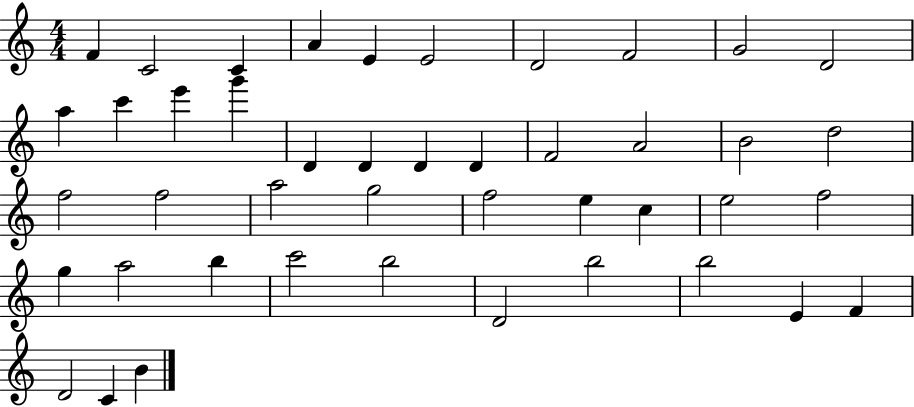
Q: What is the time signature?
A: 4/4